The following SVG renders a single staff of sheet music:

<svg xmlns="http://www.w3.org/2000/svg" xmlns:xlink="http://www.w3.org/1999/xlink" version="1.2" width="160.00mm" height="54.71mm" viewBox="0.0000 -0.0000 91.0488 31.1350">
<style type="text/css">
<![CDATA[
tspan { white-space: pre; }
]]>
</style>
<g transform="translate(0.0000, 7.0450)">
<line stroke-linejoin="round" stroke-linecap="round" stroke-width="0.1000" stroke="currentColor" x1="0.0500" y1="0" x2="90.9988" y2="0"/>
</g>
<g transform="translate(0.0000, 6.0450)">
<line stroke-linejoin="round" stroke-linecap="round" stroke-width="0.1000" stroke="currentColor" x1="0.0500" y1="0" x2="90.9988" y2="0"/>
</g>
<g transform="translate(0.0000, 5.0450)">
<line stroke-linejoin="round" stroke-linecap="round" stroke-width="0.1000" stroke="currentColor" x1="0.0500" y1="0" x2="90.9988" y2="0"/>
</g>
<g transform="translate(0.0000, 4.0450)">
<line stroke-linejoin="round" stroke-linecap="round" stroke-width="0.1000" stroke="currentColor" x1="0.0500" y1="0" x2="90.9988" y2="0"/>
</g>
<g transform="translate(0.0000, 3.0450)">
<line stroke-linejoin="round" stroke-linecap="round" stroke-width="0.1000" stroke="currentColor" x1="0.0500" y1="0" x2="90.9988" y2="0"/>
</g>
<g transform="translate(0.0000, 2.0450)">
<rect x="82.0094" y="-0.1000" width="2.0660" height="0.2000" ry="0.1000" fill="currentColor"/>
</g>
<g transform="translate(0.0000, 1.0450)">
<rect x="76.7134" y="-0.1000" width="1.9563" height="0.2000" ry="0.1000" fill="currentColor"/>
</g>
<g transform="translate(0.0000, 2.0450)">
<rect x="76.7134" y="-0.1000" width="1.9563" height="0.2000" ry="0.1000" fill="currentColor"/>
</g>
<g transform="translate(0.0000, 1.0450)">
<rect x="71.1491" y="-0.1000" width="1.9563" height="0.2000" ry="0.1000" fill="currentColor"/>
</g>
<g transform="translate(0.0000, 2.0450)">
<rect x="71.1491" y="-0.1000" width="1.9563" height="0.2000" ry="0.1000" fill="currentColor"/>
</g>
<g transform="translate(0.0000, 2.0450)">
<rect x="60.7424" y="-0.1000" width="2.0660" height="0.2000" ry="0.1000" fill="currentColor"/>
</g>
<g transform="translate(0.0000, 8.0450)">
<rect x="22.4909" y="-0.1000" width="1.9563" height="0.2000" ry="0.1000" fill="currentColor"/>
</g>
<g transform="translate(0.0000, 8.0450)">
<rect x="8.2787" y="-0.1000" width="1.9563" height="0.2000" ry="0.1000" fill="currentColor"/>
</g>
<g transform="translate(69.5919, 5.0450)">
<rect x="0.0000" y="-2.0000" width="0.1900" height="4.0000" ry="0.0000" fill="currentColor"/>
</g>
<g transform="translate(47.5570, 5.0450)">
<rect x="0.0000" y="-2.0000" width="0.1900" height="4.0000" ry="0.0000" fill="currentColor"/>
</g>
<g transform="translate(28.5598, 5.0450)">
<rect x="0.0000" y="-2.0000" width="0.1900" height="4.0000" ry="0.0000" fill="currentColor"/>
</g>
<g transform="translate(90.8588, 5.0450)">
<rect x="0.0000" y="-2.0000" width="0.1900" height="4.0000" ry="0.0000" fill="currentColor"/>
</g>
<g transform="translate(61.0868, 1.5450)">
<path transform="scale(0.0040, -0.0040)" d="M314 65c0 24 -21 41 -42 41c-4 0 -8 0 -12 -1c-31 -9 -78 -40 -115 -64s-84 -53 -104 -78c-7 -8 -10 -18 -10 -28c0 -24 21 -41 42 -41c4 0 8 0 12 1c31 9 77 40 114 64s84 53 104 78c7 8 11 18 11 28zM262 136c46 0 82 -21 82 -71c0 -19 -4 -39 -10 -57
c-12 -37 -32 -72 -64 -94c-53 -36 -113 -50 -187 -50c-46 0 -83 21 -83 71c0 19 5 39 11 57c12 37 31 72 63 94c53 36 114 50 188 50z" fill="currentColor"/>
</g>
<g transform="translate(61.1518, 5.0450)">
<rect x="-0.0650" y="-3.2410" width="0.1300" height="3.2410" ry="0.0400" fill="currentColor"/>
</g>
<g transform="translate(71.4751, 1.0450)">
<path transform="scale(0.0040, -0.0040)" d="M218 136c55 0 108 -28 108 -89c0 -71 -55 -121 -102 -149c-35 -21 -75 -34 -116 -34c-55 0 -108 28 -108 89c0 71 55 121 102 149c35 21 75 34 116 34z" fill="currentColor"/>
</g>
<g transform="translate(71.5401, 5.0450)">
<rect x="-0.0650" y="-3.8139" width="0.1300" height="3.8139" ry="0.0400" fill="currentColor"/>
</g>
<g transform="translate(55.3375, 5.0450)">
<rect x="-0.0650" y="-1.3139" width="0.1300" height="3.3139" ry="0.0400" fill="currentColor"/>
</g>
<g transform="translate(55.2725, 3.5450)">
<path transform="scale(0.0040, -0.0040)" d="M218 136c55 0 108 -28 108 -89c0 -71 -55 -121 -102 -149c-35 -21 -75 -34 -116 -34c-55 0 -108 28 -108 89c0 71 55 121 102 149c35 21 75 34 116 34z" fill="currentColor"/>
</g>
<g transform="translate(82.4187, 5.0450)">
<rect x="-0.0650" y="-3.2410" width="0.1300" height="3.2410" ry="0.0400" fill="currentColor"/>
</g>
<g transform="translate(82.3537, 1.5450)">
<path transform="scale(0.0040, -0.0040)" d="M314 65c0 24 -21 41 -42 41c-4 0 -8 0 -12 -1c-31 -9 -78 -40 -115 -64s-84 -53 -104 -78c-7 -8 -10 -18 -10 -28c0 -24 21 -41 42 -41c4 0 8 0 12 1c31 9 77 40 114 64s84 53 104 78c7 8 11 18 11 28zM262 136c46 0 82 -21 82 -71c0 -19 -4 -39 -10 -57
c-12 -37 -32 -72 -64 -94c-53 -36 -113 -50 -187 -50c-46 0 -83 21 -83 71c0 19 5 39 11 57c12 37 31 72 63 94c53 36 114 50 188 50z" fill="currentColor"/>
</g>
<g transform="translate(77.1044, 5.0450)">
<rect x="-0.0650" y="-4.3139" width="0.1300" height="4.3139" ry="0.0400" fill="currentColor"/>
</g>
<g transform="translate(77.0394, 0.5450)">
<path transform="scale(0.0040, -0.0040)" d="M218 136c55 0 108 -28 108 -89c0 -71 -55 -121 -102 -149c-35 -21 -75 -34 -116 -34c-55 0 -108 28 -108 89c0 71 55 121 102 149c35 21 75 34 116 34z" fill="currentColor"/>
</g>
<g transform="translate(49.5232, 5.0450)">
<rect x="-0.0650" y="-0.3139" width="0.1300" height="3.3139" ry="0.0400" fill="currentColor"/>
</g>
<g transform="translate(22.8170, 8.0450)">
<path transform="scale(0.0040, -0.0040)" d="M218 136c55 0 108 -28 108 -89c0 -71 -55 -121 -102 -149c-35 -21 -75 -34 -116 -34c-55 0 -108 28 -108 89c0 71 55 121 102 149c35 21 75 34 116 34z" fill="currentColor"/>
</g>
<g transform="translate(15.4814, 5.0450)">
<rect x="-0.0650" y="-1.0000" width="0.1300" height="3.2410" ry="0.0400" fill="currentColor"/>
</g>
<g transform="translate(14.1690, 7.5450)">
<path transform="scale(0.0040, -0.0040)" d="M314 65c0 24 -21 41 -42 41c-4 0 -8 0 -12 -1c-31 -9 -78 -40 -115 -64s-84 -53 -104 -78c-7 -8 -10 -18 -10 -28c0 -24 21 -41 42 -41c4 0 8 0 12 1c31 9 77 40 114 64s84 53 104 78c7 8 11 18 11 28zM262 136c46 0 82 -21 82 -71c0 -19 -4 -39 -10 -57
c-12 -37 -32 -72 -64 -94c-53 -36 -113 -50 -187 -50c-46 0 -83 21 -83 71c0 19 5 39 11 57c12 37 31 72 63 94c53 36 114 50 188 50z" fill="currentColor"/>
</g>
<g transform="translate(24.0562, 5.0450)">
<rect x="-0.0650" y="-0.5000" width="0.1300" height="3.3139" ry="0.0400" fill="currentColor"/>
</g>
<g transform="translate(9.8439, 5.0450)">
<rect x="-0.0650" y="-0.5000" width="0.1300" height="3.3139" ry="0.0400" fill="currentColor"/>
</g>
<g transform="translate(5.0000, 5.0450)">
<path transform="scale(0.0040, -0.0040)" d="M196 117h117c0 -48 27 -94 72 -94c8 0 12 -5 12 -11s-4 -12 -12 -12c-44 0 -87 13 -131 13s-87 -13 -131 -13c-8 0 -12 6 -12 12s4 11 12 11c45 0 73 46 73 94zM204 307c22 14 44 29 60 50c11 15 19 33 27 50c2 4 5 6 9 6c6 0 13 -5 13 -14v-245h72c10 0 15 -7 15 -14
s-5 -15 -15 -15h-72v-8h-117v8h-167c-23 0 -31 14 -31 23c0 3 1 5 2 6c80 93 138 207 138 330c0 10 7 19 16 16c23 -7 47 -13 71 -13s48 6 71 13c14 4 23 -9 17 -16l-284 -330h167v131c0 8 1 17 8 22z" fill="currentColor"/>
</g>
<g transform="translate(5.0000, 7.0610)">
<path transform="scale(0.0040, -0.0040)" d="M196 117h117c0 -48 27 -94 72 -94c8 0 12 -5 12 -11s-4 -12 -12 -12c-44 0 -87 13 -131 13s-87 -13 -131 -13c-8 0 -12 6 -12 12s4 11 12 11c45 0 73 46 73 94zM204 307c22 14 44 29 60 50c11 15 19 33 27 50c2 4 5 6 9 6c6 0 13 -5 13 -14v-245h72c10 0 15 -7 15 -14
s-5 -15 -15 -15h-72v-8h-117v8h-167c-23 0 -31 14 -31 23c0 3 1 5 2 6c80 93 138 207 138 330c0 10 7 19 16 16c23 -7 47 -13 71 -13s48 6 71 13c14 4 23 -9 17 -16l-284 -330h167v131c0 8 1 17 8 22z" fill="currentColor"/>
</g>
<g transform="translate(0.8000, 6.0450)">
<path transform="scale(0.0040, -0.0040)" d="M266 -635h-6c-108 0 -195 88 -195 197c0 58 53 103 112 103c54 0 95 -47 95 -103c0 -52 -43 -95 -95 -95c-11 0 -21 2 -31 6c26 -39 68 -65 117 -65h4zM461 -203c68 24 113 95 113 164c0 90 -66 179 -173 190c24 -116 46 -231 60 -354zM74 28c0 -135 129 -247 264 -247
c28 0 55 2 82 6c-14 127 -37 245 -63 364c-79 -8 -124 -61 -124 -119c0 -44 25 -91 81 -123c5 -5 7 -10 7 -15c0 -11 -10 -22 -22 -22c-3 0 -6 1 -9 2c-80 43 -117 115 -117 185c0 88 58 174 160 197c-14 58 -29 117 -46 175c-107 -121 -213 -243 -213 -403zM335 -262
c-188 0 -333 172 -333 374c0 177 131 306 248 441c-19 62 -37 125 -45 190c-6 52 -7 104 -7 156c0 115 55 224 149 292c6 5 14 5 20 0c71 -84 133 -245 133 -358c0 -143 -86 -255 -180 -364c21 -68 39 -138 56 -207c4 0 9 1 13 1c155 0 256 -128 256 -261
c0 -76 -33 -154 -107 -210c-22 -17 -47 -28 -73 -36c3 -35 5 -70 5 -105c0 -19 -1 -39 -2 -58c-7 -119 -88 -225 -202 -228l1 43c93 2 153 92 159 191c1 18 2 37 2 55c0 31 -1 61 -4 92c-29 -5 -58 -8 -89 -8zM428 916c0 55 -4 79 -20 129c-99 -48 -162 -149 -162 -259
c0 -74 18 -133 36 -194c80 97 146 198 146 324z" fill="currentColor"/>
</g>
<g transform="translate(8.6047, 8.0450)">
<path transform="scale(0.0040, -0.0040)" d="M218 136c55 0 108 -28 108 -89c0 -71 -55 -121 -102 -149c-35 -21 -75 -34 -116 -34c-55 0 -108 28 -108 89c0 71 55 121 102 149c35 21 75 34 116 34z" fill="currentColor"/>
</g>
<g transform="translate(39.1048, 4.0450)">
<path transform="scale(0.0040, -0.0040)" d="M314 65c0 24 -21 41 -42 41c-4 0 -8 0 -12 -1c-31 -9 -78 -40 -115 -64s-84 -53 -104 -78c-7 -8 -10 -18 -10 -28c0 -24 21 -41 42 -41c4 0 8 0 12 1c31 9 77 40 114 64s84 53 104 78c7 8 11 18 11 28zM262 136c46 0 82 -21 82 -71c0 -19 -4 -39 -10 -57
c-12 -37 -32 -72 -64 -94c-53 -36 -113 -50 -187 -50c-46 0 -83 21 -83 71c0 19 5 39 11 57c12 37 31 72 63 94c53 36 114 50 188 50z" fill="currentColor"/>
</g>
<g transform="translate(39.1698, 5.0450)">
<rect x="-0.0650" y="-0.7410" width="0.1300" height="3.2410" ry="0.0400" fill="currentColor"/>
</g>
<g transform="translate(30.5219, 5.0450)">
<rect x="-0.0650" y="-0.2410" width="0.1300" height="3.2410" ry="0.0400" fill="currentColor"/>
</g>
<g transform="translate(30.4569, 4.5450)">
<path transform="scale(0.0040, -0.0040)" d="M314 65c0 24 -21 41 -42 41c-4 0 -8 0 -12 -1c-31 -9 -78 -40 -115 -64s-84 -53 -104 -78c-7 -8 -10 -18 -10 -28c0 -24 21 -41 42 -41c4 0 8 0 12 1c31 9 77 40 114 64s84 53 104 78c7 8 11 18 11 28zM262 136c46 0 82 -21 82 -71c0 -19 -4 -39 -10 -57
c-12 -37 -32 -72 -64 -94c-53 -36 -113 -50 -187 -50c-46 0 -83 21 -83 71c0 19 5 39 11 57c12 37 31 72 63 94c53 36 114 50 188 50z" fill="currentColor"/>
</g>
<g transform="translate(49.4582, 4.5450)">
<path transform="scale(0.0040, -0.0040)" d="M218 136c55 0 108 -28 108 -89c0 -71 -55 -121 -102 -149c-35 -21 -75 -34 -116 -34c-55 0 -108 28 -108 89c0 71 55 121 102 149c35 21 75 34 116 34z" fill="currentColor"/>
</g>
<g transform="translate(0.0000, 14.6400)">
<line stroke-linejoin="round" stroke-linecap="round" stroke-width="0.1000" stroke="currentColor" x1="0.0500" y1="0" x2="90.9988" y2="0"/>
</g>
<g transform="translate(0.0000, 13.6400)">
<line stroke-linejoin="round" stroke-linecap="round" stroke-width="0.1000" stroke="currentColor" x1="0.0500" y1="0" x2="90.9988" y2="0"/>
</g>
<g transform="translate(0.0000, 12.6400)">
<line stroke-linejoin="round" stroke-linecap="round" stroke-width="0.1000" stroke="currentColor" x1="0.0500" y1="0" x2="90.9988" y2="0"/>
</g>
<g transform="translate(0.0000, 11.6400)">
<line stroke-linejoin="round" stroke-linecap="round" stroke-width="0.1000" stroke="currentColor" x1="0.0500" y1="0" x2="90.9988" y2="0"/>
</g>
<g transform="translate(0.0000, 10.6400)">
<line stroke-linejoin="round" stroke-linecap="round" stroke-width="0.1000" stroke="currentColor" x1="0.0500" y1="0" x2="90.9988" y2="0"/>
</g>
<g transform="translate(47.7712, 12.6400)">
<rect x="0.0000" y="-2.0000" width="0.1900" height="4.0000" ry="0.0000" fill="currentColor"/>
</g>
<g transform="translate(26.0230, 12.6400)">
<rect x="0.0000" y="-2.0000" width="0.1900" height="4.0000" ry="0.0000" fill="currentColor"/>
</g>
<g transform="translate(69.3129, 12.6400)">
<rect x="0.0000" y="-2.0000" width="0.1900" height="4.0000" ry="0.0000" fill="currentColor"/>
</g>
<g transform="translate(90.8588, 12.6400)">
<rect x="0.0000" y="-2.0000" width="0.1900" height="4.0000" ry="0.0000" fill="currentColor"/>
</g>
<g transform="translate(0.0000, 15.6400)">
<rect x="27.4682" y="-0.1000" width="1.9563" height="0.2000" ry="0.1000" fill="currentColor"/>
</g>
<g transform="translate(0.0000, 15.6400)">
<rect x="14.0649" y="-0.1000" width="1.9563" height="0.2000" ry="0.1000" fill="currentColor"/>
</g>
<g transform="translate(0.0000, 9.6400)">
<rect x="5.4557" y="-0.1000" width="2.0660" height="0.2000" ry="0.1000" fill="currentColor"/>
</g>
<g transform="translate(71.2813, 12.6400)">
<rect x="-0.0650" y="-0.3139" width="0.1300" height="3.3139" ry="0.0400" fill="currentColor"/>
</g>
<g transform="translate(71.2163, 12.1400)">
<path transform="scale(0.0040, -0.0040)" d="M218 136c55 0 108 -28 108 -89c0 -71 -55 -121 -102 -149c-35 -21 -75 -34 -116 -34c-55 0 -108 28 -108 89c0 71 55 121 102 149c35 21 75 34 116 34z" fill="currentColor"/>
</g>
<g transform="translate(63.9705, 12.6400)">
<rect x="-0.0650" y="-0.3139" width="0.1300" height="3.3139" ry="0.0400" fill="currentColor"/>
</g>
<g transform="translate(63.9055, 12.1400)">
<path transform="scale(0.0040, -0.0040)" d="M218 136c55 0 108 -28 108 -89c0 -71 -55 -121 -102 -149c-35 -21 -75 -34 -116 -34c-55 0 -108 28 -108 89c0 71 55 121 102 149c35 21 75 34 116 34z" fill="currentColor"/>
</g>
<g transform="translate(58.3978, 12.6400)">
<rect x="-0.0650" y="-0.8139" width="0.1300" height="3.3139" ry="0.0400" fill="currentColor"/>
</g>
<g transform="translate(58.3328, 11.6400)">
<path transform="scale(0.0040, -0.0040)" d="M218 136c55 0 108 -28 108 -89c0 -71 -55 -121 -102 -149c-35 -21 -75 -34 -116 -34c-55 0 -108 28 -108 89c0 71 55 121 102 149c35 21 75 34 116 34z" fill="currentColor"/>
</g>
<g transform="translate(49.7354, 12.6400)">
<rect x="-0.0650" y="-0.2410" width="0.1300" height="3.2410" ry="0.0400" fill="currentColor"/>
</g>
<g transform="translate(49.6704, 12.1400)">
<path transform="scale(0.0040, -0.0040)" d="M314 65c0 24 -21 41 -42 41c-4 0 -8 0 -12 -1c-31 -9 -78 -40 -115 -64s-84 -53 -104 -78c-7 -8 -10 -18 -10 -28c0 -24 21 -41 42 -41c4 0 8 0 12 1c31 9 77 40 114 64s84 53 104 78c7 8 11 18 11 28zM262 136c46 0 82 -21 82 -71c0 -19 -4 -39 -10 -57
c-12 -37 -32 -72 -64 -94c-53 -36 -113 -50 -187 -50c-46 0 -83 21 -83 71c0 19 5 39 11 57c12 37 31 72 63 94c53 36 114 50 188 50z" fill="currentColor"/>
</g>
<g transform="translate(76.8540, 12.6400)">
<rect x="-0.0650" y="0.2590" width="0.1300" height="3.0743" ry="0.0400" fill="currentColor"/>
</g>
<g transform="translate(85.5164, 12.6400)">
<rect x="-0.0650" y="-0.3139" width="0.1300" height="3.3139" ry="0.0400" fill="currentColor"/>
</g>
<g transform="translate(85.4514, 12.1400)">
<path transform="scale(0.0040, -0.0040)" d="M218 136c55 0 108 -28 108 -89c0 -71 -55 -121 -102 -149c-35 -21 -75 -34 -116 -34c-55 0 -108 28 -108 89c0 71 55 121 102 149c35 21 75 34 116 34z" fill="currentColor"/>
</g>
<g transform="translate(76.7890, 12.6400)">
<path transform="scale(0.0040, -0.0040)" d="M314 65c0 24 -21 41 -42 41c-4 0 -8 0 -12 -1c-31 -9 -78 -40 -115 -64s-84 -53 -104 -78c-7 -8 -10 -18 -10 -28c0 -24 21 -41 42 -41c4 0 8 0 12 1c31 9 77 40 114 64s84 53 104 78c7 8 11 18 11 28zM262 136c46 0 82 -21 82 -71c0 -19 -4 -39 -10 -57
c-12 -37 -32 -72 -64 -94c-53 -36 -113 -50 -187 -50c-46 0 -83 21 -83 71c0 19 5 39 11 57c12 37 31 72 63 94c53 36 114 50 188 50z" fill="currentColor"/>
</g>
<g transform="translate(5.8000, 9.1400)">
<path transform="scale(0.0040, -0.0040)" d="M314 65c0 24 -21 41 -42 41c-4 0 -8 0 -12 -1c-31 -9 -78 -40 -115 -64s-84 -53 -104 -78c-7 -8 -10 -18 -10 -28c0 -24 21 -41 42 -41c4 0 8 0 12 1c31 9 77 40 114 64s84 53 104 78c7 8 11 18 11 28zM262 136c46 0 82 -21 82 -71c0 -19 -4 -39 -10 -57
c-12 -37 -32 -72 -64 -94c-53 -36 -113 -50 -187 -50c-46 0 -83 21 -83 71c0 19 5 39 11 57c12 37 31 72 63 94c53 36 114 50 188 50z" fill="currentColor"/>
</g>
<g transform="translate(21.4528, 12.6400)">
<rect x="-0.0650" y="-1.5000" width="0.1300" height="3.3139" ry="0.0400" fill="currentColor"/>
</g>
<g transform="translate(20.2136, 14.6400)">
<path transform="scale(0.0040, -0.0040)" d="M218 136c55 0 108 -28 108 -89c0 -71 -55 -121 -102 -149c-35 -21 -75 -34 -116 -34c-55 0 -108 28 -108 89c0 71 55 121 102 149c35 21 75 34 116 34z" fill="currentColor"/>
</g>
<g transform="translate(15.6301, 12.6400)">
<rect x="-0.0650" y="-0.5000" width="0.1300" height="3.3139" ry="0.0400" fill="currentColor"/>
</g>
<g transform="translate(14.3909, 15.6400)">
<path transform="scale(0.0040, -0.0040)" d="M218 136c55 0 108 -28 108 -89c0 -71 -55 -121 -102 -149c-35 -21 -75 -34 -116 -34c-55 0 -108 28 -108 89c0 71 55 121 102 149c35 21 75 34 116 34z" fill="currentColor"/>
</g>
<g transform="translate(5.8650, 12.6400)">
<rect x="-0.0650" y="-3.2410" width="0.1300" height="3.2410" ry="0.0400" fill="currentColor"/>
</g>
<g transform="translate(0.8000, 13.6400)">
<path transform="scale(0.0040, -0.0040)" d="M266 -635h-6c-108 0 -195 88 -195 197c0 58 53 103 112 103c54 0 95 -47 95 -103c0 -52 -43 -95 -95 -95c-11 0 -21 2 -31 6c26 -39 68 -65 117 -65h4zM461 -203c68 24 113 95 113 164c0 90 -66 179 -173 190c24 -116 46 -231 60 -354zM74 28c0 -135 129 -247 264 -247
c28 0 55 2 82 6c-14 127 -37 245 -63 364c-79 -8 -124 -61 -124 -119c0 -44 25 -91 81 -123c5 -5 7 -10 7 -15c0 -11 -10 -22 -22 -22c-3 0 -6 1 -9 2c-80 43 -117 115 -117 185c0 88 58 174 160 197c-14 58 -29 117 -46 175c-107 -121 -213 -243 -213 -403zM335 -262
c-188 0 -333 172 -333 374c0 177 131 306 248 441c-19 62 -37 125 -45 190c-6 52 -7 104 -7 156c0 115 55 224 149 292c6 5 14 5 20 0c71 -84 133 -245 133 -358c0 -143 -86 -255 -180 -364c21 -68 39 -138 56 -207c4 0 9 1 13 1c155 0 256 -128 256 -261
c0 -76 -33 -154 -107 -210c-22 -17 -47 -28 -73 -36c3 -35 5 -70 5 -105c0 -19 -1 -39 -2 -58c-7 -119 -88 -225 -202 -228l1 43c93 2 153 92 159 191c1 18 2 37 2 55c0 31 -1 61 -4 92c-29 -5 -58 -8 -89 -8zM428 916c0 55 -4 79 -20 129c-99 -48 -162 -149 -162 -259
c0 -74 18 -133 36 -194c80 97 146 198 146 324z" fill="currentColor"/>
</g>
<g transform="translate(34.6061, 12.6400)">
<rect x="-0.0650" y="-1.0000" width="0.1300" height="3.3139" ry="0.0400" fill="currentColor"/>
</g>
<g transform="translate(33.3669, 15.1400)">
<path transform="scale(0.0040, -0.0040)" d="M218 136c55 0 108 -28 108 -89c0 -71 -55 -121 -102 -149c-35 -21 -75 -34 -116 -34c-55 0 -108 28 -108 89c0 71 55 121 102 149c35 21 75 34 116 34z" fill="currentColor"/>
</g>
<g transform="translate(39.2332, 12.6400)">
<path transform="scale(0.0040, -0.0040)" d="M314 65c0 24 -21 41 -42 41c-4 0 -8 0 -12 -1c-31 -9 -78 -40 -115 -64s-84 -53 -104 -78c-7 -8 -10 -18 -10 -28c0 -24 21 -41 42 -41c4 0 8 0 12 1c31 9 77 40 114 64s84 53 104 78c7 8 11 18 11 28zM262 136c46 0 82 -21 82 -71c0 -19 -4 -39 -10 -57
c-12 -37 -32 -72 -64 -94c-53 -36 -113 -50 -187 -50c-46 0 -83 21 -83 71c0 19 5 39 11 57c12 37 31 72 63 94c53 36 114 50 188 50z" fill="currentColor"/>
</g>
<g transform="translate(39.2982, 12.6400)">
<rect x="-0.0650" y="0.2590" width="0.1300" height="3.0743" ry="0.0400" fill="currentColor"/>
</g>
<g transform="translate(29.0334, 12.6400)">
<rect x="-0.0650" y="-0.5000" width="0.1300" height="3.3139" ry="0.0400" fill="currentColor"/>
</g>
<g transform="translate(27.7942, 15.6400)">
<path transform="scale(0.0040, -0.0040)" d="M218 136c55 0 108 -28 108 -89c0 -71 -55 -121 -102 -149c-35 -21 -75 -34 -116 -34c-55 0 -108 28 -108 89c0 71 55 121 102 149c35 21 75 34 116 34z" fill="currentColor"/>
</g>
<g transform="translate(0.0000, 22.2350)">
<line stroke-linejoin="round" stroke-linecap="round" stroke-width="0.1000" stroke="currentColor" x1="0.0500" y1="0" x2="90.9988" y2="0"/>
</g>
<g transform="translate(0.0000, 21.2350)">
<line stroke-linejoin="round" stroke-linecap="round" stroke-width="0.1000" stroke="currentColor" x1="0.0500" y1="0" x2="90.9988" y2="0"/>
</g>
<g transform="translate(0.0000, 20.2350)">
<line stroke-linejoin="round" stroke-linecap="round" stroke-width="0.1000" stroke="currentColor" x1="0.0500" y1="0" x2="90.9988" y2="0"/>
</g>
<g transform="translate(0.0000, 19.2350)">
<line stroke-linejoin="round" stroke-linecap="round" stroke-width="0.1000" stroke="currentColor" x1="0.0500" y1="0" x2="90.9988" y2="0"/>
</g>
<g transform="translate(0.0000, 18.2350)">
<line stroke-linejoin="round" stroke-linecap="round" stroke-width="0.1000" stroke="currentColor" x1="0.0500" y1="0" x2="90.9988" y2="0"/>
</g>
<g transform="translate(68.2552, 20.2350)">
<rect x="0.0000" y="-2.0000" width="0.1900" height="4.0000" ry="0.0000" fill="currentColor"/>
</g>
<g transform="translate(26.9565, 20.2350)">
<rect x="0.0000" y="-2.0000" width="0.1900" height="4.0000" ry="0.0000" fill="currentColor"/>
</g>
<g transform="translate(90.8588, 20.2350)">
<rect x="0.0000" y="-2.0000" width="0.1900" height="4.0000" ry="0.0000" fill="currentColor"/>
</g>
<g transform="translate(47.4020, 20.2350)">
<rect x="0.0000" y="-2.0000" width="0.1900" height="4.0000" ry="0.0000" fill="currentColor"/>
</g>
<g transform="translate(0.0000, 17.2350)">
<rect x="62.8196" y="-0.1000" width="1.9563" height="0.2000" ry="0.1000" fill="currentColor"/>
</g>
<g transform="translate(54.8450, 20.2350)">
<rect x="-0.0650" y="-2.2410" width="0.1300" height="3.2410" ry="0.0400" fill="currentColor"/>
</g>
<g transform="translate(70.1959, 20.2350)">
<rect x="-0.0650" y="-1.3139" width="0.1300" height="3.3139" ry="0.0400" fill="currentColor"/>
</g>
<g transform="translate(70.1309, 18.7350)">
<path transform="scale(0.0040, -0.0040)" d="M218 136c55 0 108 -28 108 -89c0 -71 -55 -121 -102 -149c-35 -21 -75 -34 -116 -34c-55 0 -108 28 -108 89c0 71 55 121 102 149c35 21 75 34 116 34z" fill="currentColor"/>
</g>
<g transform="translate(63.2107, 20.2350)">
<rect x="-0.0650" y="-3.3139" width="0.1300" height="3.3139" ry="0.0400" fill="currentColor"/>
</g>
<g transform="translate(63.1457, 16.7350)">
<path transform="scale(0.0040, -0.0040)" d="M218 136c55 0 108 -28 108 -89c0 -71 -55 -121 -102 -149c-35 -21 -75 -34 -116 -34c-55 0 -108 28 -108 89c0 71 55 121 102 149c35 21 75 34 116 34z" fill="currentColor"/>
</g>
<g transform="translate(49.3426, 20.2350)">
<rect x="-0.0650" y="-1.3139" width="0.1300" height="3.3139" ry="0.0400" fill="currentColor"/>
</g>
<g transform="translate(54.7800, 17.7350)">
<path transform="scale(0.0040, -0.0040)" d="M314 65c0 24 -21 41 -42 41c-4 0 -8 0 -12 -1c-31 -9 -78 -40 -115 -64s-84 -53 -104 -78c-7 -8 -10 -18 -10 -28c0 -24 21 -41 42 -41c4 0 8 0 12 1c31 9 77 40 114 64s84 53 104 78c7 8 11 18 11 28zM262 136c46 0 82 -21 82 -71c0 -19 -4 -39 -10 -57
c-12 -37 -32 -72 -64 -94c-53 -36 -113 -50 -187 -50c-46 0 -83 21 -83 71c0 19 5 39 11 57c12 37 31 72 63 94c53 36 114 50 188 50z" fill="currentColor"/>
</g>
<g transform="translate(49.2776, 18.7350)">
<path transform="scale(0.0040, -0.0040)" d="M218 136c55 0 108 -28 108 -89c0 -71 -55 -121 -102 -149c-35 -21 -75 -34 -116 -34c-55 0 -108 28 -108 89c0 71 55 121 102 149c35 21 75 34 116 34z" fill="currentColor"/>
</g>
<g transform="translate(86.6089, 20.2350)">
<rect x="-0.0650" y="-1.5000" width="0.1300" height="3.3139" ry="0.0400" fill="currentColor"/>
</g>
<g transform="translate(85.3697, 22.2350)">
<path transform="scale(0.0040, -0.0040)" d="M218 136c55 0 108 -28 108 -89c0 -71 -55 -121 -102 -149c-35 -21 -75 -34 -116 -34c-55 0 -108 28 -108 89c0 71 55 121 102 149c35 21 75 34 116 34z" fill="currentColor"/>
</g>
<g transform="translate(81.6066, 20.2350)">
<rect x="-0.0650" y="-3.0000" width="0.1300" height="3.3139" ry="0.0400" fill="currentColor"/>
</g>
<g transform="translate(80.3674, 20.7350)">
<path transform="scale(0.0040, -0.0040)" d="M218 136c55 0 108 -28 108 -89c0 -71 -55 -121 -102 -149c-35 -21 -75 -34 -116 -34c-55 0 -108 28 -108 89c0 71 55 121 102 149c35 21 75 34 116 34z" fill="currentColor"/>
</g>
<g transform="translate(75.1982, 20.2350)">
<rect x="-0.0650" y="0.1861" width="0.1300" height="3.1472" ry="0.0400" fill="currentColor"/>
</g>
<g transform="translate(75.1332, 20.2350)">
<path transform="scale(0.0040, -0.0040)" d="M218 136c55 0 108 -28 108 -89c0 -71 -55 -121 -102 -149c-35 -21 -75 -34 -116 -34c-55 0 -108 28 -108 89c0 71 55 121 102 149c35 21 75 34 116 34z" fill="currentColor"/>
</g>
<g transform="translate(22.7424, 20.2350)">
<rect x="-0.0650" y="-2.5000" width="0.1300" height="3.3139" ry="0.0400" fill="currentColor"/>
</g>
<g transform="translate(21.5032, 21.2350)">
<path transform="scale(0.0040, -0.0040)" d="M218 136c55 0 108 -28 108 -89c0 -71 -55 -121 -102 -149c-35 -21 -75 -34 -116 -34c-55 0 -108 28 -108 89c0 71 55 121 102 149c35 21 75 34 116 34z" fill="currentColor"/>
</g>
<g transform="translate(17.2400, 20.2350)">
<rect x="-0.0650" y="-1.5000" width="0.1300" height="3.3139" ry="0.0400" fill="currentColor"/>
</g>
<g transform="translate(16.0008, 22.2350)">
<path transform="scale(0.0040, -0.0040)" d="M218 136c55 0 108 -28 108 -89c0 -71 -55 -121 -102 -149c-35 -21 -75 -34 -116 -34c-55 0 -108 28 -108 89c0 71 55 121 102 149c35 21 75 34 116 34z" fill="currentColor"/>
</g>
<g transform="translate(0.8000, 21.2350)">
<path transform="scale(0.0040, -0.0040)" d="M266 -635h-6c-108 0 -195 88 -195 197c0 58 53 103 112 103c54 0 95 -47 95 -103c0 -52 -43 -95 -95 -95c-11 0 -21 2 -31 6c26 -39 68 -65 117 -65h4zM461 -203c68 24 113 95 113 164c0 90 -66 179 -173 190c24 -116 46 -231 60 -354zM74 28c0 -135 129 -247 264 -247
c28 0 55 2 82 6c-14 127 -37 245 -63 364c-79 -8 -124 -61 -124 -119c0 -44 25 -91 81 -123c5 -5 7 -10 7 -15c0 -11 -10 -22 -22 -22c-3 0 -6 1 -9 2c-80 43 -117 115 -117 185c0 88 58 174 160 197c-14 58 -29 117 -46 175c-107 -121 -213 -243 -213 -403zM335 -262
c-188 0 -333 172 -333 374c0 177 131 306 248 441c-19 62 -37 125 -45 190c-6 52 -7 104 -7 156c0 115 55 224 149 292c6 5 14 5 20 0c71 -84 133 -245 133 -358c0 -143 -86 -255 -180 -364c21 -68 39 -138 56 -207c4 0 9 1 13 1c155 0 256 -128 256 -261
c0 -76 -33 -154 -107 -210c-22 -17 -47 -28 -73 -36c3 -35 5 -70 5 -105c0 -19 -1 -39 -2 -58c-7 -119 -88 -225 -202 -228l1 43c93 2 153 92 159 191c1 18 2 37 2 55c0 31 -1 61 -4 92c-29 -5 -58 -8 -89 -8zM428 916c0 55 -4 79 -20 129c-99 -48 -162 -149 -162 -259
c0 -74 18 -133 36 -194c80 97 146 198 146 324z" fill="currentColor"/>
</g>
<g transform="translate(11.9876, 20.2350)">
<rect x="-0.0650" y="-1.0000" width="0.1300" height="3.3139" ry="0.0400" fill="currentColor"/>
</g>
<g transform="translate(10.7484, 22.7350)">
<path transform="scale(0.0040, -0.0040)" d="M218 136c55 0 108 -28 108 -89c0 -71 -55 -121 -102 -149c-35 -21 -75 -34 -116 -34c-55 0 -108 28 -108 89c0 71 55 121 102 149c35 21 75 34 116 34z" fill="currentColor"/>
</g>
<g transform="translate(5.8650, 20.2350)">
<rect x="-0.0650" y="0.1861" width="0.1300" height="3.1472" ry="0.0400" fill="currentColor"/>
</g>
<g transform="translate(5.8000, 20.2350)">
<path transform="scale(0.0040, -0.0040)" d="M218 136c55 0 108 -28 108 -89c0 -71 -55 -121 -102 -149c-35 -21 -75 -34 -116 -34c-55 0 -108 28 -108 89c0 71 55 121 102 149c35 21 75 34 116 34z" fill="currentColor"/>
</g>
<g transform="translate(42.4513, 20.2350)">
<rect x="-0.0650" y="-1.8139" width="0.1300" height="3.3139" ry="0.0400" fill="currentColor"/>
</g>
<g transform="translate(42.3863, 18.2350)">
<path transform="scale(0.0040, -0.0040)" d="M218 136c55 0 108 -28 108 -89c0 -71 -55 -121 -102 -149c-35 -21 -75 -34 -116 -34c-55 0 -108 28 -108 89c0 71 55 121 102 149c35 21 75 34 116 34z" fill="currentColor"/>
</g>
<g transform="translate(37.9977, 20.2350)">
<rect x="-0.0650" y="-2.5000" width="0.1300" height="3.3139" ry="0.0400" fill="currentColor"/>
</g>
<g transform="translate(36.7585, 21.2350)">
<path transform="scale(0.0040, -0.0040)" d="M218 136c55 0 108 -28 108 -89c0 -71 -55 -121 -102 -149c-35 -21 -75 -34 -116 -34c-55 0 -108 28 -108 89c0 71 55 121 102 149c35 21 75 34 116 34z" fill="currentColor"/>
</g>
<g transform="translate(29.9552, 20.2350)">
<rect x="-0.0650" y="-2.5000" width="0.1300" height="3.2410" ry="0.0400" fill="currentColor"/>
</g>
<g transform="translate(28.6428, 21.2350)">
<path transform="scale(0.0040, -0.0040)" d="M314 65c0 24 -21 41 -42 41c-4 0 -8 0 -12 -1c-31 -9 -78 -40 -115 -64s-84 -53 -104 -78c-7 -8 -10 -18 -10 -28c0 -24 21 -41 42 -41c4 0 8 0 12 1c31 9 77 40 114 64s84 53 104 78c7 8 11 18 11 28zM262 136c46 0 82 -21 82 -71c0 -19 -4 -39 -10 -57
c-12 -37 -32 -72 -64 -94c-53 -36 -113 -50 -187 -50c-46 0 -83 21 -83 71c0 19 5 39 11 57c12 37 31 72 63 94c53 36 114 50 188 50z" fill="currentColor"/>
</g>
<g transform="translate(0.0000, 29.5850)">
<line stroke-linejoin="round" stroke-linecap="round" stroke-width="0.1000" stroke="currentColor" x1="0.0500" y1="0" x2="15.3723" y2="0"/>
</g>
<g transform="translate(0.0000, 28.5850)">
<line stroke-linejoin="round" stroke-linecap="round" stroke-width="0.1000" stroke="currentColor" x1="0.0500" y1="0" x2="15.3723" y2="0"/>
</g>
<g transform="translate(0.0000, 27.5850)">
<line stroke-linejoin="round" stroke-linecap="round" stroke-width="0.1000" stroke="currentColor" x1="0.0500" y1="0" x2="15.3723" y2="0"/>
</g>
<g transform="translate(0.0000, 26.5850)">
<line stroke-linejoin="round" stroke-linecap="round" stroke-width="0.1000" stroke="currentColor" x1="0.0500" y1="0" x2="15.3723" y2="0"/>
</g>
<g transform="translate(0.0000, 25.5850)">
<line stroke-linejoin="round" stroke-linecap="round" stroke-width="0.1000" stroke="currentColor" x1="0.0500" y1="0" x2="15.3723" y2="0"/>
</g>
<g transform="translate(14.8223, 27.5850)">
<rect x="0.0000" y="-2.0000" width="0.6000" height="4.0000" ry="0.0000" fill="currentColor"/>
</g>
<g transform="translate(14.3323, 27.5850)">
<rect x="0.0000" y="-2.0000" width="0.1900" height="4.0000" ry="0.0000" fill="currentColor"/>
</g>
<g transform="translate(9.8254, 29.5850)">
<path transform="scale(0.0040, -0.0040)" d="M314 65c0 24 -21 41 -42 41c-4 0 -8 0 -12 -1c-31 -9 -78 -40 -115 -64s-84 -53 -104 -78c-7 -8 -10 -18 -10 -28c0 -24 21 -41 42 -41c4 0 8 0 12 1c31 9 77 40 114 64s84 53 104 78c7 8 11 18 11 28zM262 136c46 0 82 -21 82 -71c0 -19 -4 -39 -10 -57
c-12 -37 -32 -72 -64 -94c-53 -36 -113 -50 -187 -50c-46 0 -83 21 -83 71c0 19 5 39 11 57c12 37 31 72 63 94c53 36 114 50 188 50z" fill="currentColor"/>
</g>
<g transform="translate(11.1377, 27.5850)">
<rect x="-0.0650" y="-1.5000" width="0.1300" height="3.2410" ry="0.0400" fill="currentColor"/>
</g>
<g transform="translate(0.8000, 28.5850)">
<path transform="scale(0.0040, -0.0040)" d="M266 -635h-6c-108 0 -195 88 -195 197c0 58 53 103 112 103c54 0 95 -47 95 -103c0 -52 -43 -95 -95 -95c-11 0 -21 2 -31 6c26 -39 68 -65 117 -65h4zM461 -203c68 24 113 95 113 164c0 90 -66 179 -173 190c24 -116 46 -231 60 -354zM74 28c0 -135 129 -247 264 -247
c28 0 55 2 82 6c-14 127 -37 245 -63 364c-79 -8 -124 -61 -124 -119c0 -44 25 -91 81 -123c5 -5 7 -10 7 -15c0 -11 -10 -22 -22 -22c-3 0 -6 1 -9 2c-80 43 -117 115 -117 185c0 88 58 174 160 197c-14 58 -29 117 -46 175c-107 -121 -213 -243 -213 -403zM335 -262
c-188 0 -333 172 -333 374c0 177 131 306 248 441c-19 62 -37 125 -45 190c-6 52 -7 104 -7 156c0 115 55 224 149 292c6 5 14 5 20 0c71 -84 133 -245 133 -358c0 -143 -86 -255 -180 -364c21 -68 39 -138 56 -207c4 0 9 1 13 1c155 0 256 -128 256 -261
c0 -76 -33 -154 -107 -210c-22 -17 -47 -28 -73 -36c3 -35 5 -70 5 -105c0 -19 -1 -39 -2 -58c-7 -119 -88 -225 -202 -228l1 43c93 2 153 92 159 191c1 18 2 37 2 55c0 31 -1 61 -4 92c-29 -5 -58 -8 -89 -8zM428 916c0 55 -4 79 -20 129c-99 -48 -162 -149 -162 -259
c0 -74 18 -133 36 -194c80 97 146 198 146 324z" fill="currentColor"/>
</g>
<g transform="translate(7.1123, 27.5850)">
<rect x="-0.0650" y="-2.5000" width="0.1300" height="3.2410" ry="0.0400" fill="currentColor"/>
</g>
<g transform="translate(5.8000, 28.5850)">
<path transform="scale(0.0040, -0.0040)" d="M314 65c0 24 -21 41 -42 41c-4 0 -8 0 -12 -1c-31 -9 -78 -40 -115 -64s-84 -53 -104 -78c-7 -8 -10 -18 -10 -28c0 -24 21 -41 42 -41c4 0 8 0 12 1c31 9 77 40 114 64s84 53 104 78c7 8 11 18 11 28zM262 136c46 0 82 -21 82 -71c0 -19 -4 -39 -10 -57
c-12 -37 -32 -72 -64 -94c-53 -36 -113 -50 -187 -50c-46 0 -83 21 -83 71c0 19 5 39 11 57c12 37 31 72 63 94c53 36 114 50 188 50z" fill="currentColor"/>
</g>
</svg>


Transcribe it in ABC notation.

X:1
T:
M:4/4
L:1/8
K:C
C2 D4 C2 | c4 d4 | c2 e2 b4 | c'2 d'2 b4 |
b4 C2 E2 | C2 D2 B4 | c4 d2 c2 | c2 B4 c2 |
B2 D2 E2 G2 | G4 G2 f2 | e2 g4 b2 | e2 B2 A2 E2 |
G4 E4 |]